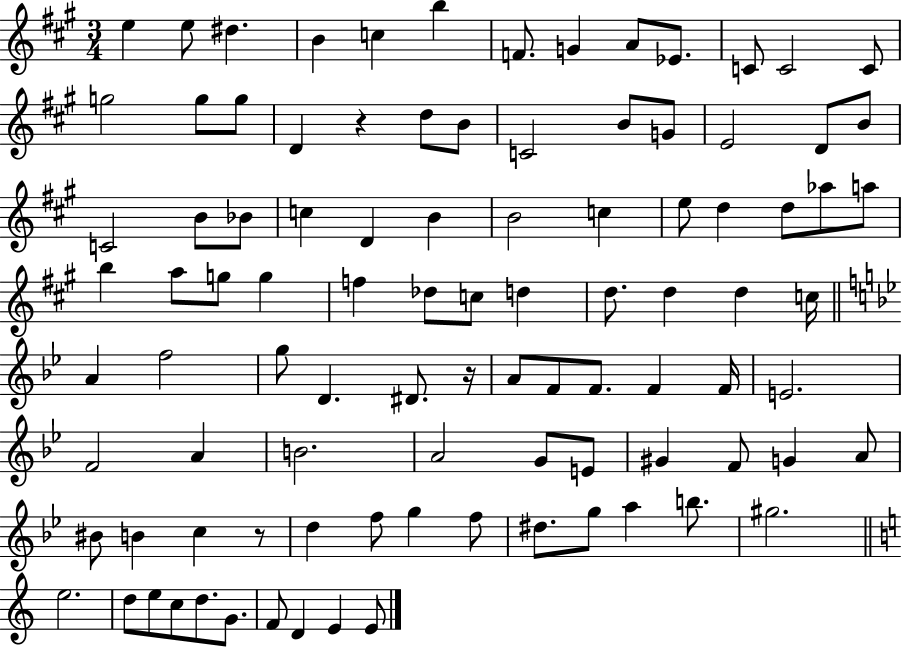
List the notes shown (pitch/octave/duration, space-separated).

E5/q E5/e D#5/q. B4/q C5/q B5/q F4/e. G4/q A4/e Eb4/e. C4/e C4/h C4/e G5/h G5/e G5/e D4/q R/q D5/e B4/e C4/h B4/e G4/e E4/h D4/e B4/e C4/h B4/e Bb4/e C5/q D4/q B4/q B4/h C5/q E5/e D5/q D5/e Ab5/e A5/e B5/q A5/e G5/e G5/q F5/q Db5/e C5/e D5/q D5/e. D5/q D5/q C5/s A4/q F5/h G5/e D4/q. D#4/e. R/s A4/e F4/e F4/e. F4/q F4/s E4/h. F4/h A4/q B4/h. A4/h G4/e E4/e G#4/q F4/e G4/q A4/e B#4/e B4/q C5/q R/e D5/q F5/e G5/q F5/e D#5/e. G5/e A5/q B5/e. G#5/h. E5/h. D5/e E5/e C5/e D5/e. G4/e. F4/e D4/q E4/q E4/e